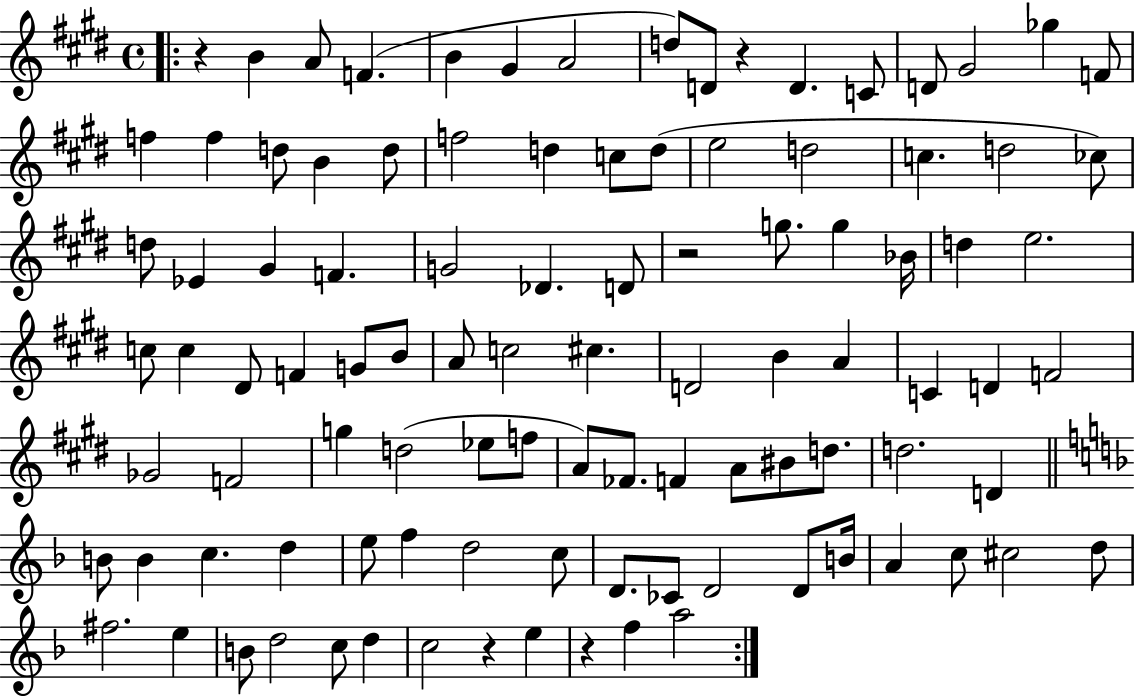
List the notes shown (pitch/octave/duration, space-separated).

R/q B4/q A4/e F4/q. B4/q G#4/q A4/h D5/e D4/e R/q D4/q. C4/e D4/e G#4/h Gb5/q F4/e F5/q F5/q D5/e B4/q D5/e F5/h D5/q C5/e D5/e E5/h D5/h C5/q. D5/h Cb5/e D5/e Eb4/q G#4/q F4/q. G4/h Db4/q. D4/e R/h G5/e. G5/q Bb4/s D5/q E5/h. C5/e C5/q D#4/e F4/q G4/e B4/e A4/e C5/h C#5/q. D4/h B4/q A4/q C4/q D4/q F4/h Gb4/h F4/h G5/q D5/h Eb5/e F5/e A4/e Fb4/e. F4/q A4/e B#4/e D5/e. D5/h. D4/q B4/e B4/q C5/q. D5/q E5/e F5/q D5/h C5/e D4/e. Cb4/e D4/h D4/e B4/s A4/q C5/e C#5/h D5/e F#5/h. E5/q B4/e D5/h C5/e D5/q C5/h R/q E5/q R/q F5/q A5/h